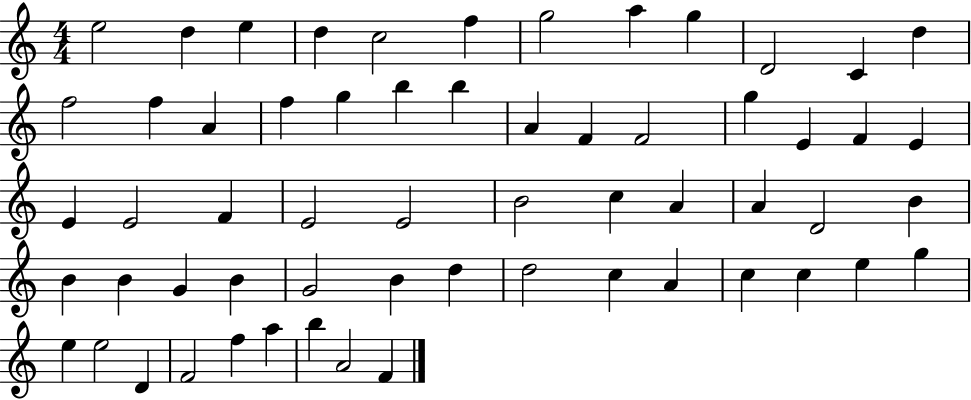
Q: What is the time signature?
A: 4/4